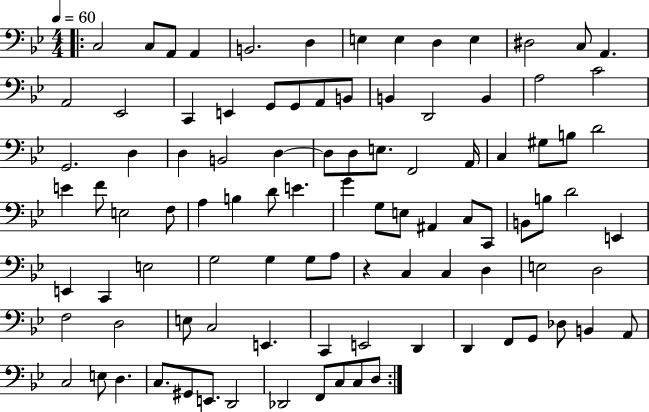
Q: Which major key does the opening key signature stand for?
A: Bb major